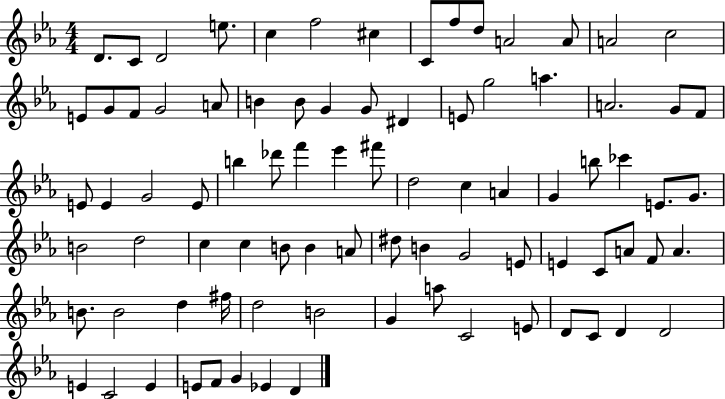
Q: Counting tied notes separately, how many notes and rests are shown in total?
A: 85